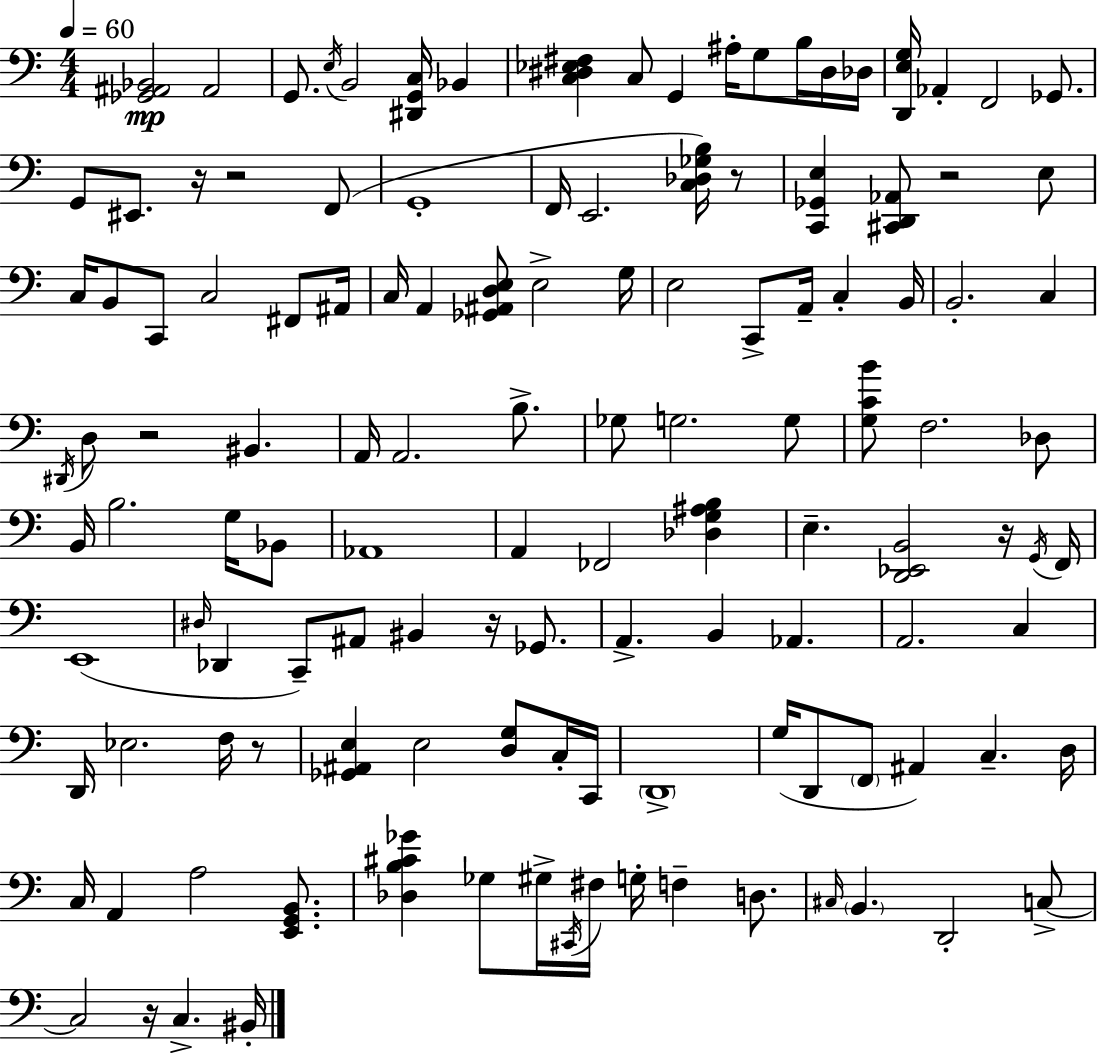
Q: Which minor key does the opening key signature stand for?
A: A minor